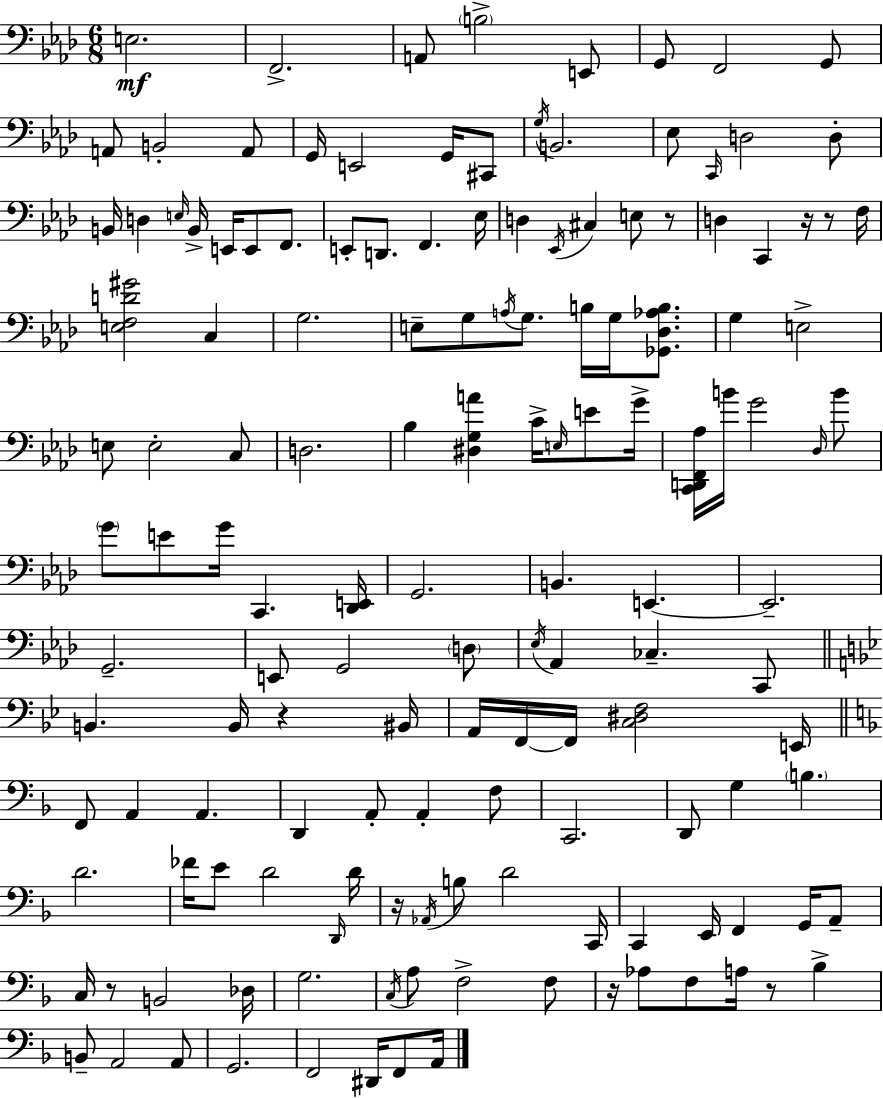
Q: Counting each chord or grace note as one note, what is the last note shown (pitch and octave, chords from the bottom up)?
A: A2